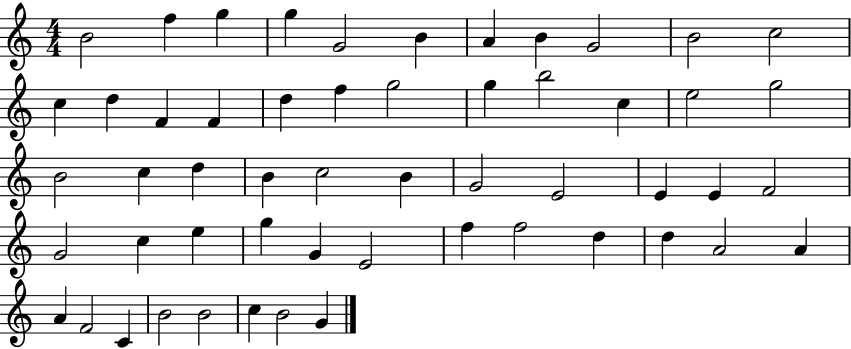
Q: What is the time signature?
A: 4/4